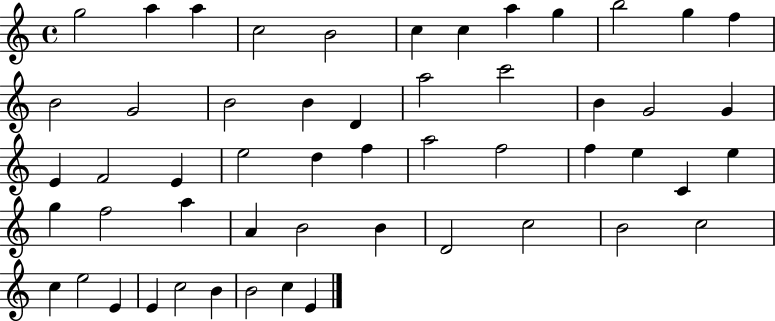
X:1
T:
M:C
L:1/8
K:C
g4 a2 a2 | c4 B4 | c2 c2 a2 g2 | b4 g2 f2 |
B4 G4 | B4 B2 D2 | a4 c'4 | B2 G4 G2 |
E2 F4 E2 | e4 d2 f2 | a4 f4 | f2 e2 C2 e2 |
g2 f4 a2 | A2 B4 B2 | D4 c4 | B4 c4 |
c2 e4 E2 | E2 c4 B2 | B4 c2 E2 |]